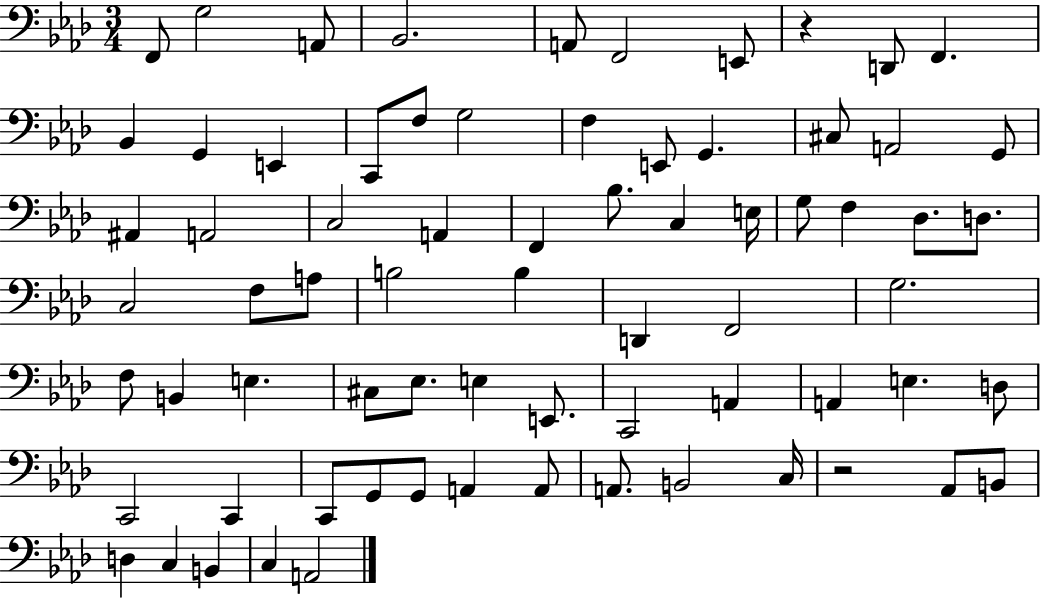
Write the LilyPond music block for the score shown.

{
  \clef bass
  \numericTimeSignature
  \time 3/4
  \key aes \major
  f,8 g2 a,8 | bes,2. | a,8 f,2 e,8 | r4 d,8 f,4. | \break bes,4 g,4 e,4 | c,8 f8 g2 | f4 e,8 g,4. | cis8 a,2 g,8 | \break ais,4 a,2 | c2 a,4 | f,4 bes8. c4 e16 | g8 f4 des8. d8. | \break c2 f8 a8 | b2 b4 | d,4 f,2 | g2. | \break f8 b,4 e4. | cis8 ees8. e4 e,8. | c,2 a,4 | a,4 e4. d8 | \break c,2 c,4 | c,8 g,8 g,8 a,4 a,8 | a,8. b,2 c16 | r2 aes,8 b,8 | \break d4 c4 b,4 | c4 a,2 | \bar "|."
}